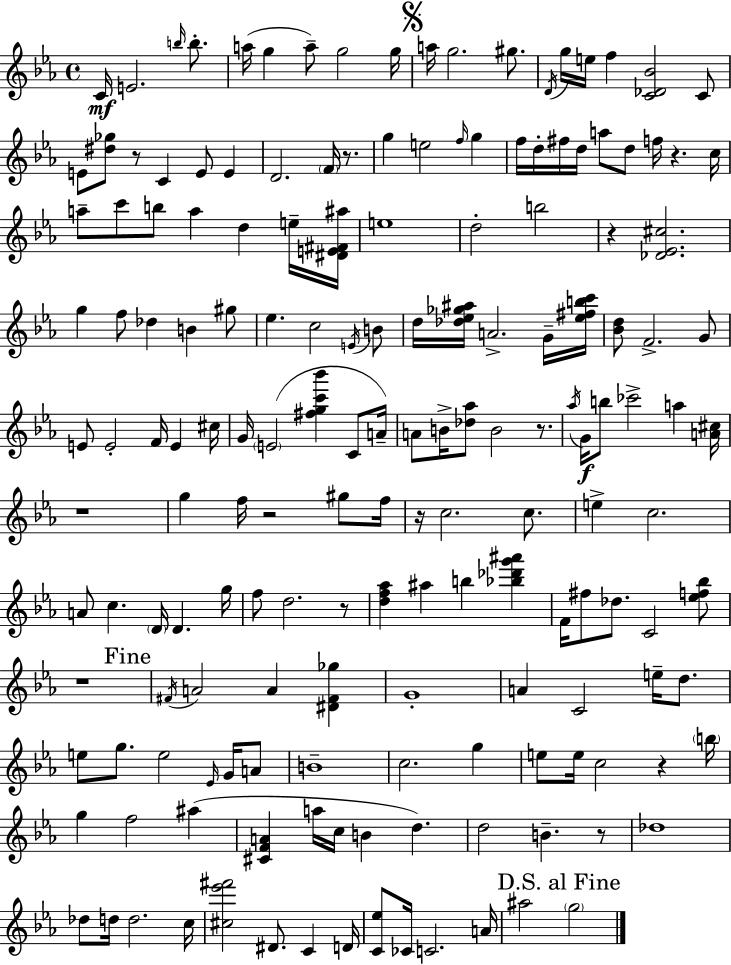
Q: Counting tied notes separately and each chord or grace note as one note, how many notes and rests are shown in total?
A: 168